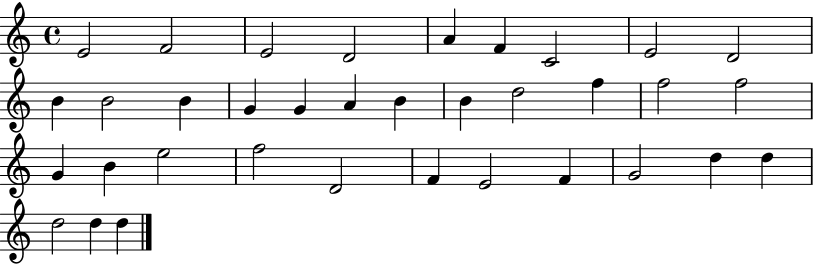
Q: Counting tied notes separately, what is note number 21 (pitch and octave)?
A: F5